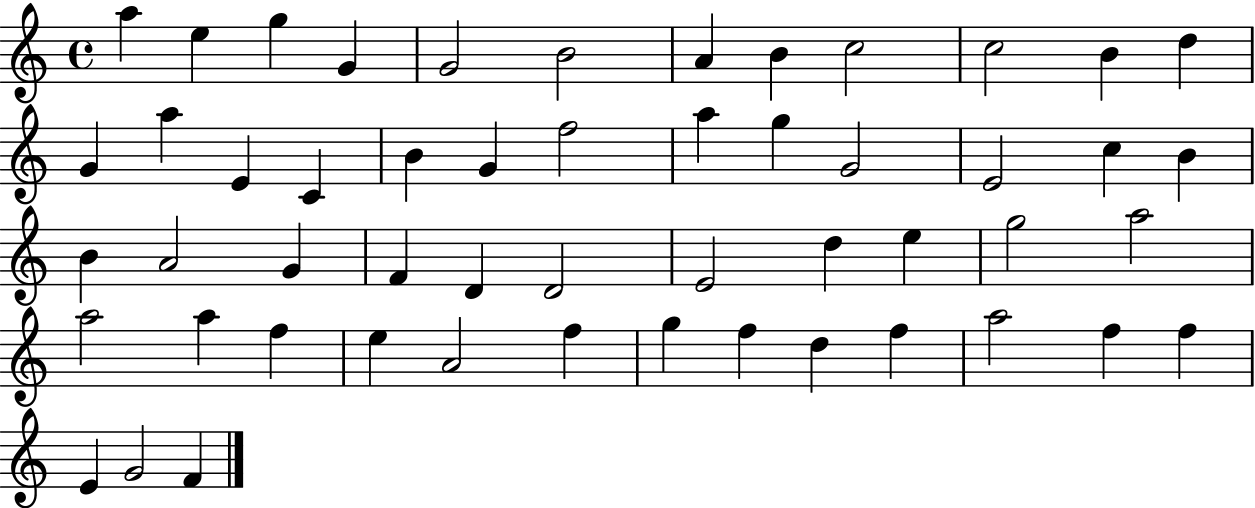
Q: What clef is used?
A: treble